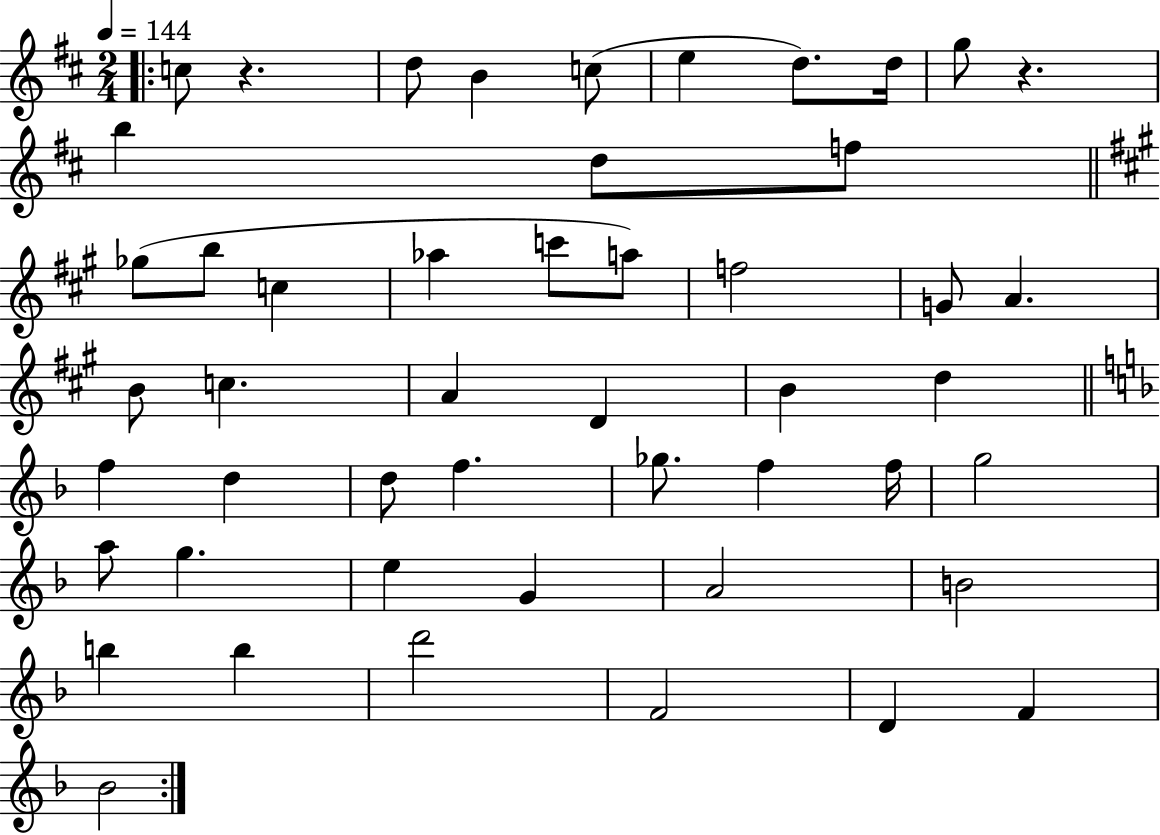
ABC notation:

X:1
T:
M:2/4
L:1/8
Q:1/4=144
K:D
|: =c z3 | d B2 (=c | e2 d3/2) d/2 | g z3 |
b2 d =f ||
K:A
(_g b =c2 | _a2 =c' =a) | =f4 | =G A3 |
B =c3 | A2 D2 | B2 d2 ||
K:F
f2 d2 | d f3 | _g3/2 f2 f/2 | g4 |
a g3 | e2 G2 | A4 | =B4 |
=b2 =b2 | d'4 | F4 | D2 F2 |
B4 :|